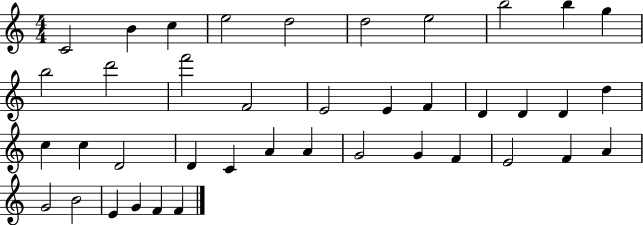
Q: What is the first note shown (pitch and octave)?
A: C4